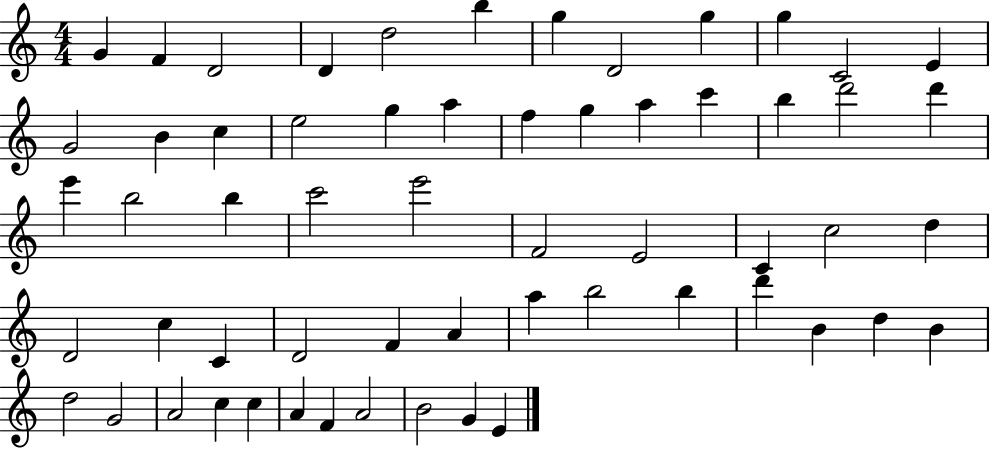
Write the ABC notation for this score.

X:1
T:
M:4/4
L:1/8
K:C
G2 F2 D4 | D2 d4 b2 | g2 D4 g2 | g2 C4 E2 |
G4 B2 c2 | e4 g2 a2 | f2 g2 a2 c'2 | b2 d'4 d'2 |
e'2 b4 b2 | c'4 e'4 | F4 E4 | C2 c4 d2 |
D4 c2 C2 | D4 F2 A2 | a2 b4 b2 | d'2 B2 d2 B2 |
d4 G4 | A4 c2 c2 | A2 F2 A4 | B4 G2 E2 |]